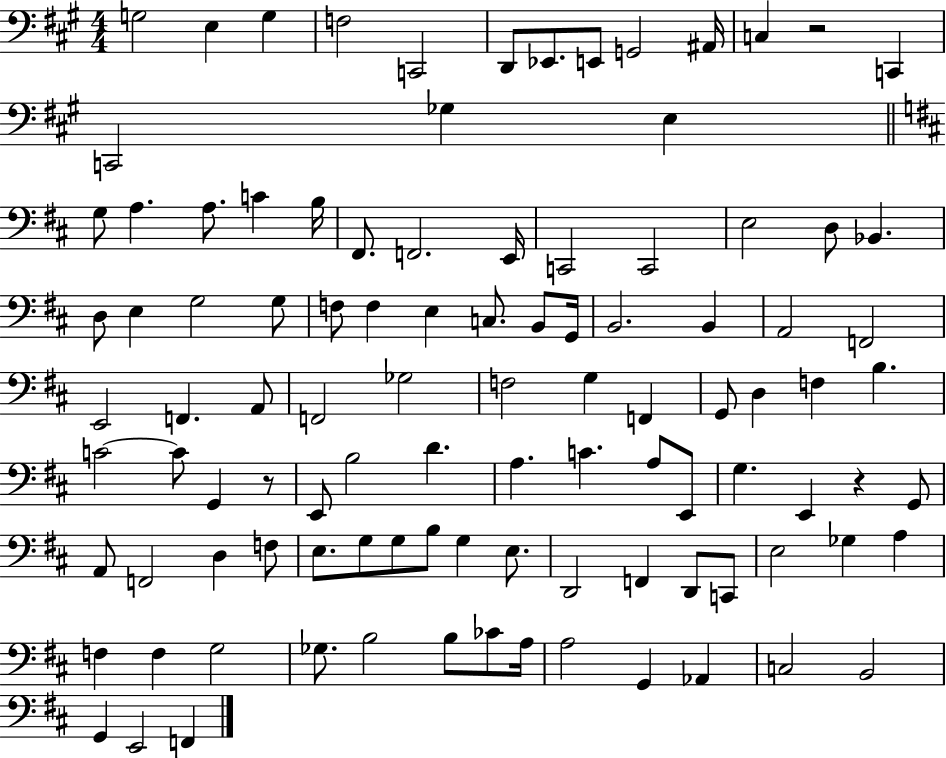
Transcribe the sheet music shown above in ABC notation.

X:1
T:
M:4/4
L:1/8
K:A clef=bass
=G,4 E,2 =G,2 | =F,4 =C,,4 | D,, _E,,3/2 =E,, =G,,4 ^A,,/2 | =C,2 z4 =C,,2 |
=C,,4 _G,2 E,2 ||
K:D clef=bass
G, A,3 A,3/2 =C2 B,/2 | F,,3/2 =F,,6 E,,/2 | =C,,4 =C,,4 | E,4 D, _B,,3 |
D, E,2 G,4 G, | =F, =F,2 E,2 =C,3/2 B,, G,,/2 | B,,6 B,,2 | A,,4 =F,,4 |
E,,4 =F,,3 A,, | =F,,4 _G,4 | =F,4 G,2 =F,,2 | G,, D,2 =F,2 B,3 |
=C4- =C G,,2 z | E,, B,4 D3 | A,3 =C3 A, E,, | G,3 E,,2 z2 G,, |
A,, =F,,4 D,2 =F, | E,3/2 G, G, B, G,2 E,3/2 | D,,4 =F,,2 D,, =C,, | E,4 _G,2 A,2 |
=F,2 =F,2 G,4 | _G,3/2 B,4 B, _C A,/2 | A,4 G,,2 _A,,2 | =C,4 B,,4 |
G,,2 E,,4 =F,,2 |]